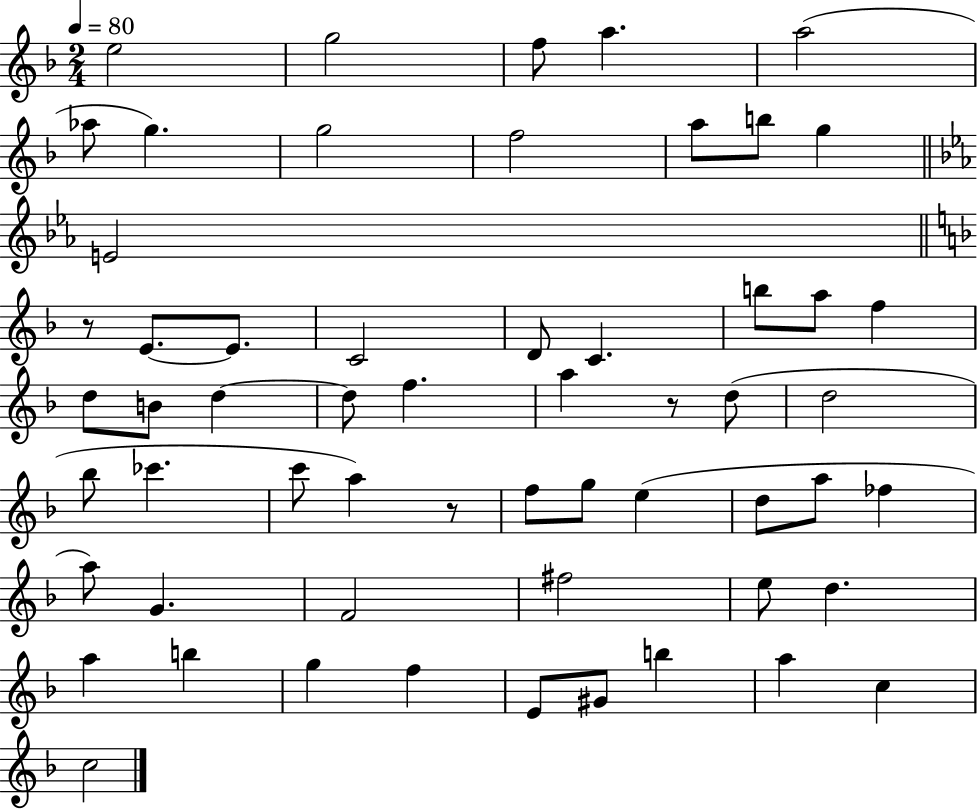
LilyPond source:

{
  \clef treble
  \numericTimeSignature
  \time 2/4
  \key f \major
  \tempo 4 = 80
  e''2 | g''2 | f''8 a''4. | a''2( | \break aes''8 g''4.) | g''2 | f''2 | a''8 b''8 g''4 | \break \bar "||" \break \key c \minor e'2 | \bar "||" \break \key d \minor r8 e'8.~ e'8. | c'2 | d'8 c'4. | b''8 a''8 f''4 | \break d''8 b'8 d''4~ | d''8 f''4. | a''4 r8 d''8( | d''2 | \break bes''8 ces'''4. | c'''8 a''4) r8 | f''8 g''8 e''4( | d''8 a''8 fes''4 | \break a''8) g'4. | f'2 | fis''2 | e''8 d''4. | \break a''4 b''4 | g''4 f''4 | e'8 gis'8 b''4 | a''4 c''4 | \break c''2 | \bar "|."
}